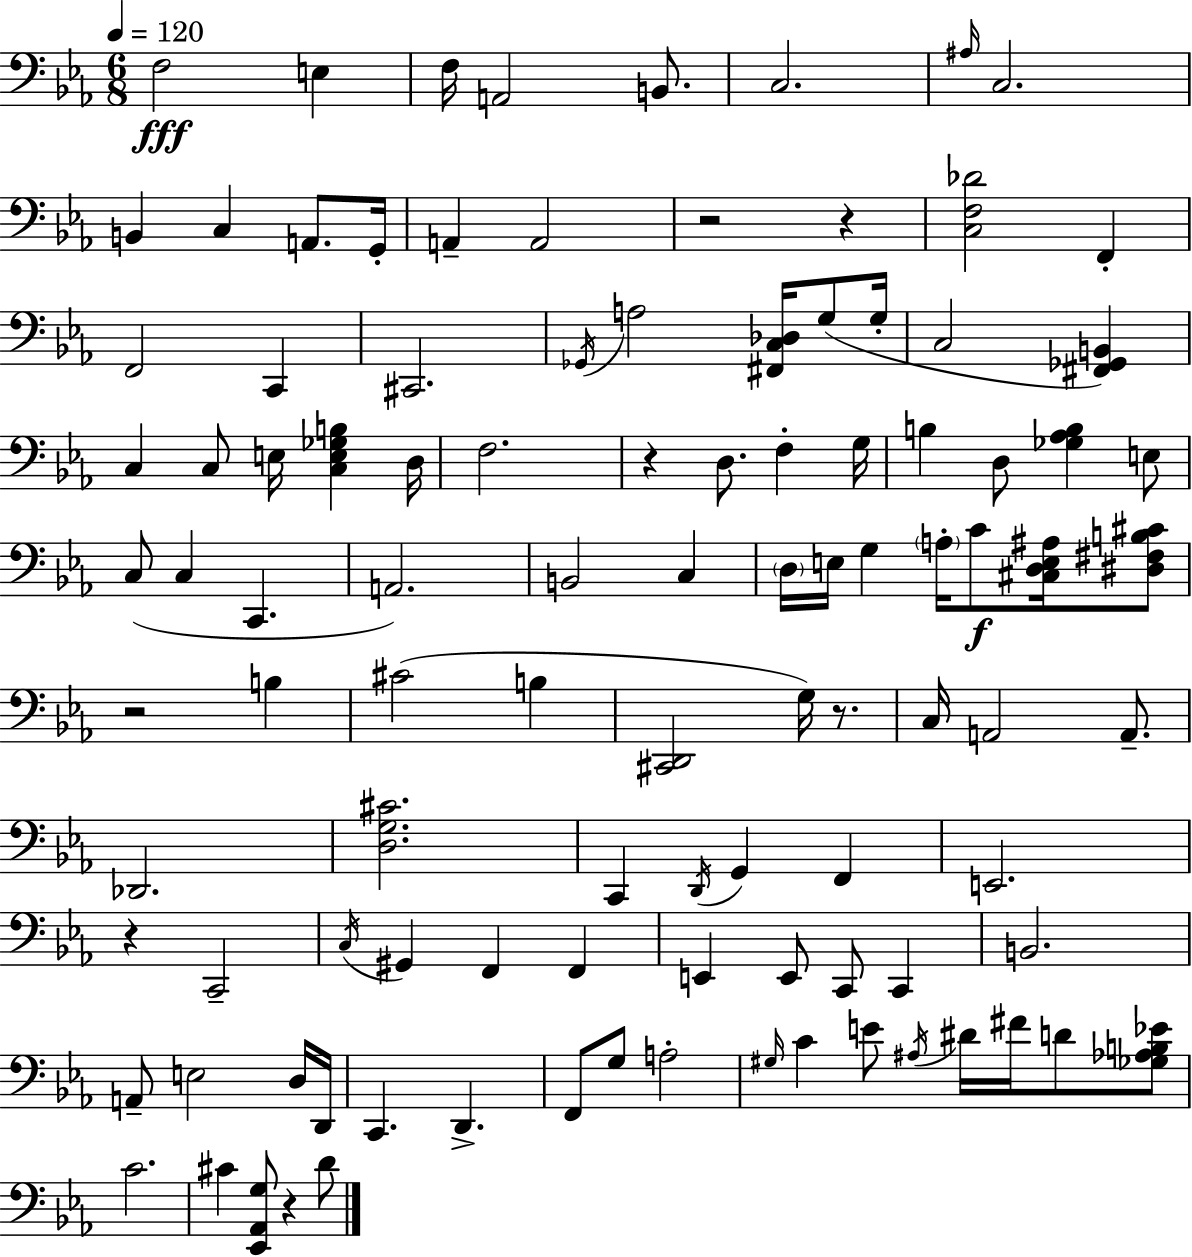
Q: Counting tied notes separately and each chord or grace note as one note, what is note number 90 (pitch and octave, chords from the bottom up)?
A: A#3